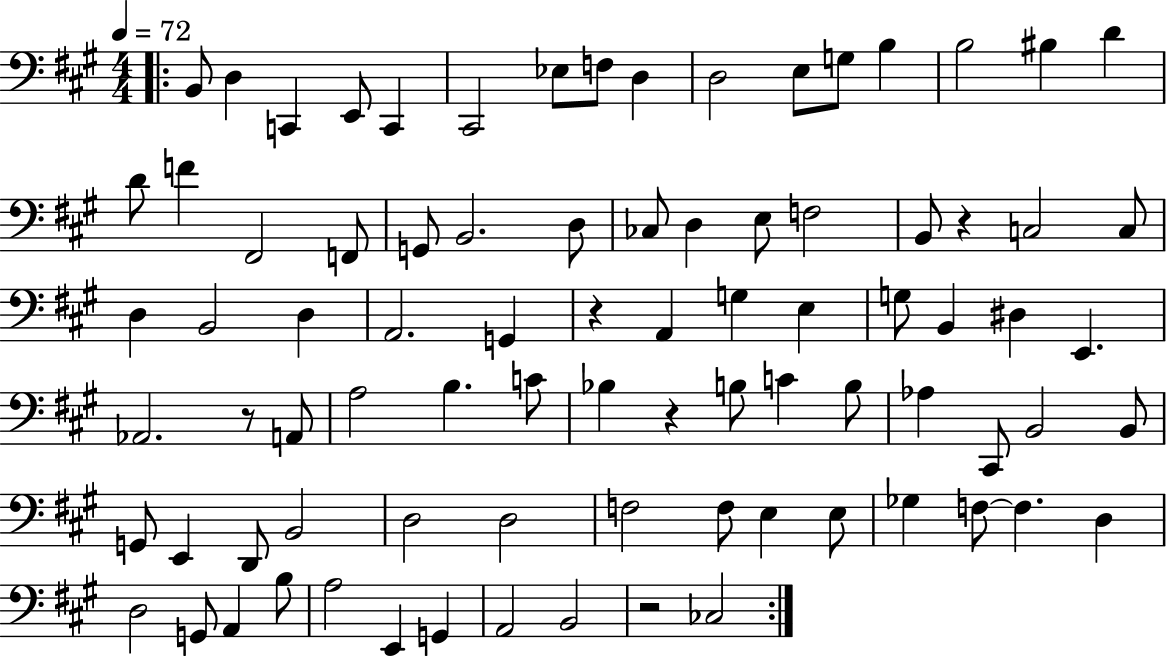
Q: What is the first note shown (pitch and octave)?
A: B2